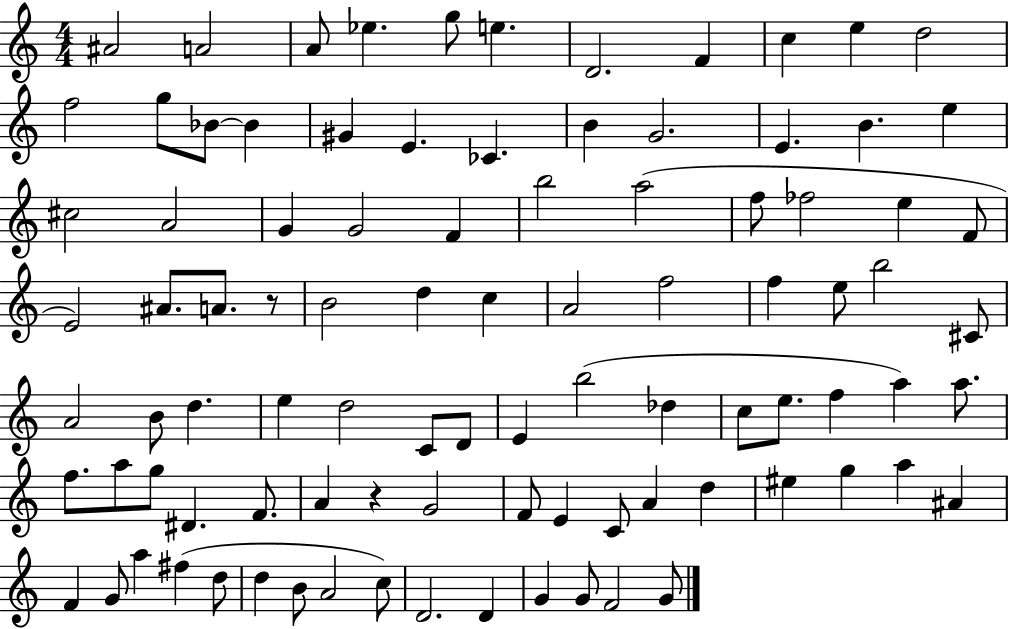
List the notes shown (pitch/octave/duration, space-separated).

A#4/h A4/h A4/e Eb5/q. G5/e E5/q. D4/h. F4/q C5/q E5/q D5/h F5/h G5/e Bb4/e Bb4/q G#4/q E4/q. Cb4/q. B4/q G4/h. E4/q. B4/q. E5/q C#5/h A4/h G4/q G4/h F4/q B5/h A5/h F5/e Fb5/h E5/q F4/e E4/h A#4/e. A4/e. R/e B4/h D5/q C5/q A4/h F5/h F5/q E5/e B5/h C#4/e A4/h B4/e D5/q. E5/q D5/h C4/e D4/e E4/q B5/h Db5/q C5/e E5/e. F5/q A5/q A5/e. F5/e. A5/e G5/e D#4/q. F4/e. A4/q R/q G4/h F4/e E4/q C4/e A4/q D5/q E#5/q G5/q A5/q A#4/q F4/q G4/e A5/q F#5/q D5/e D5/q B4/e A4/h C5/e D4/h. D4/q G4/q G4/e F4/h G4/e